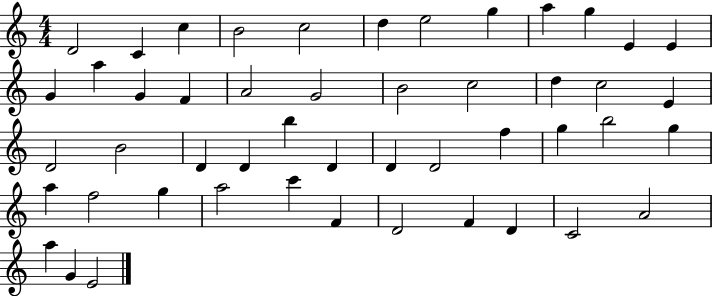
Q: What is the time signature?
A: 4/4